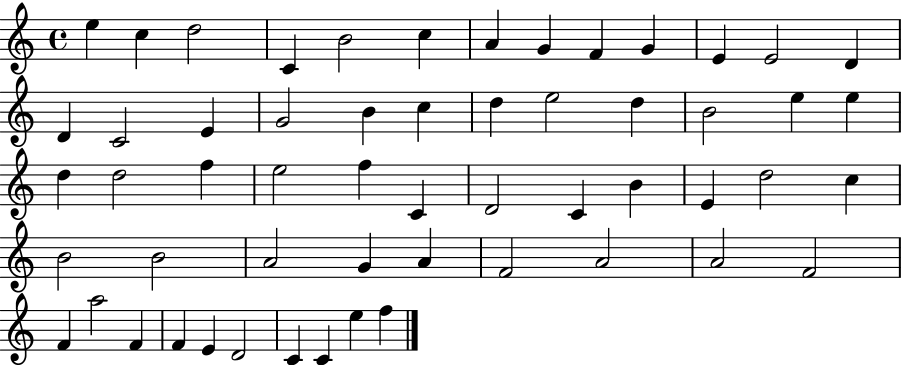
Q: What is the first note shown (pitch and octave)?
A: E5